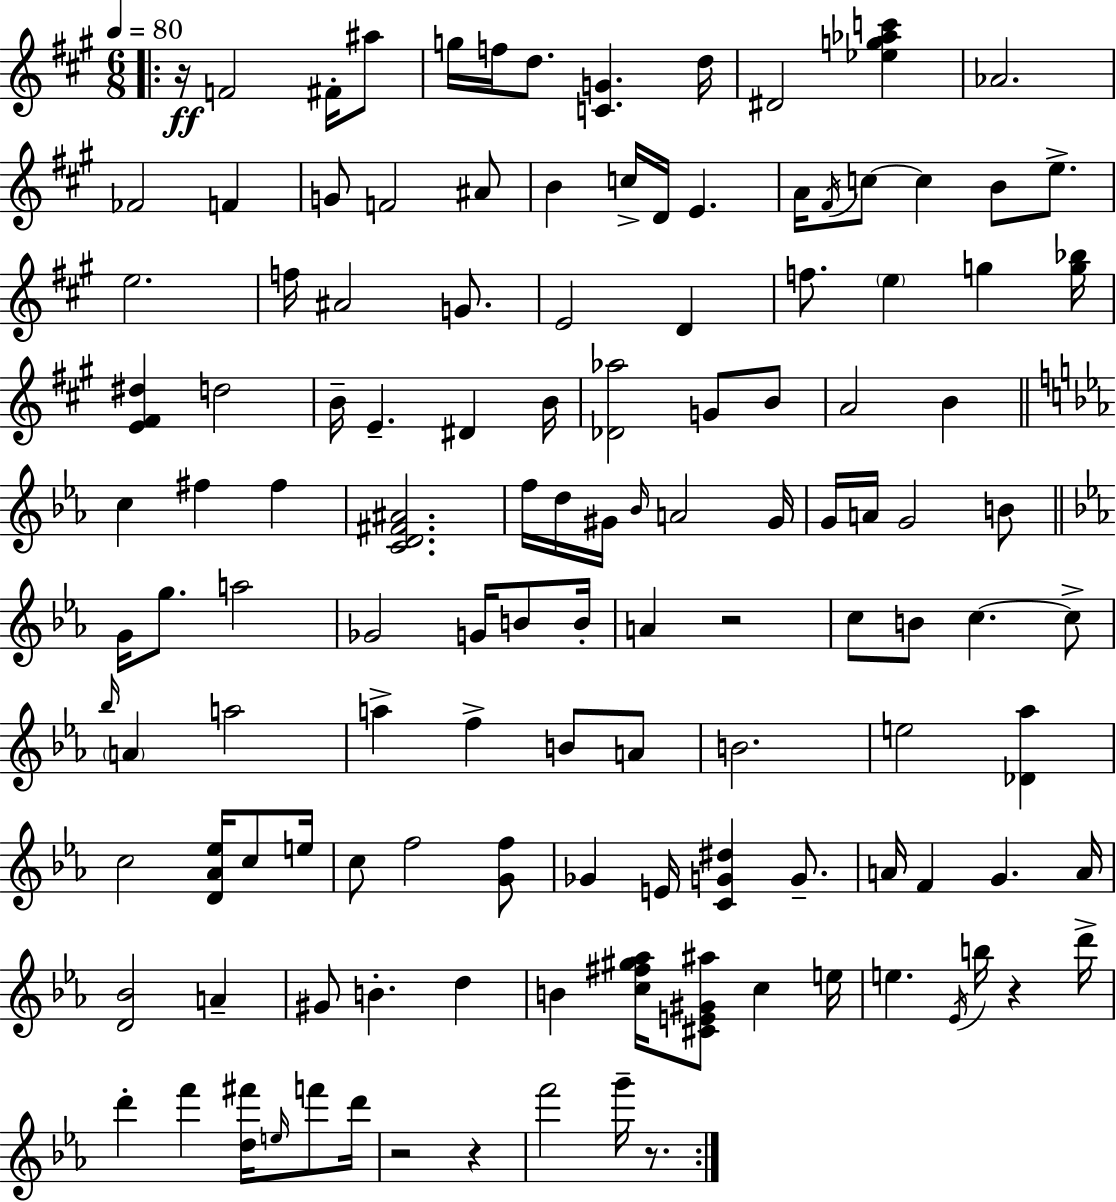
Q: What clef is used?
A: treble